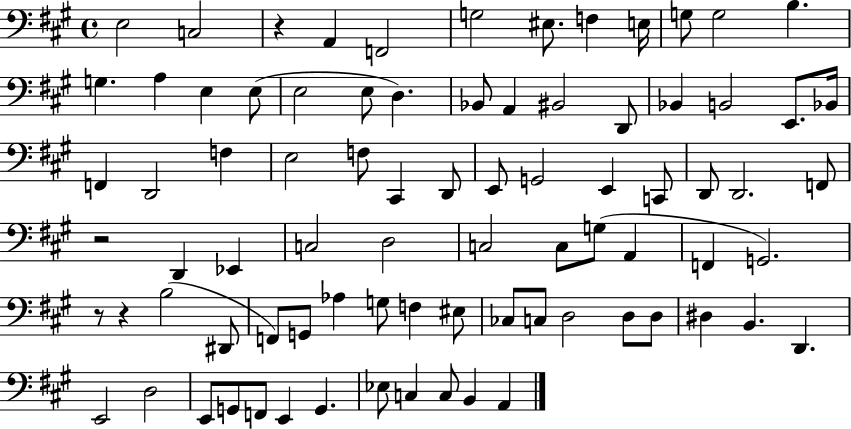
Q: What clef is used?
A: bass